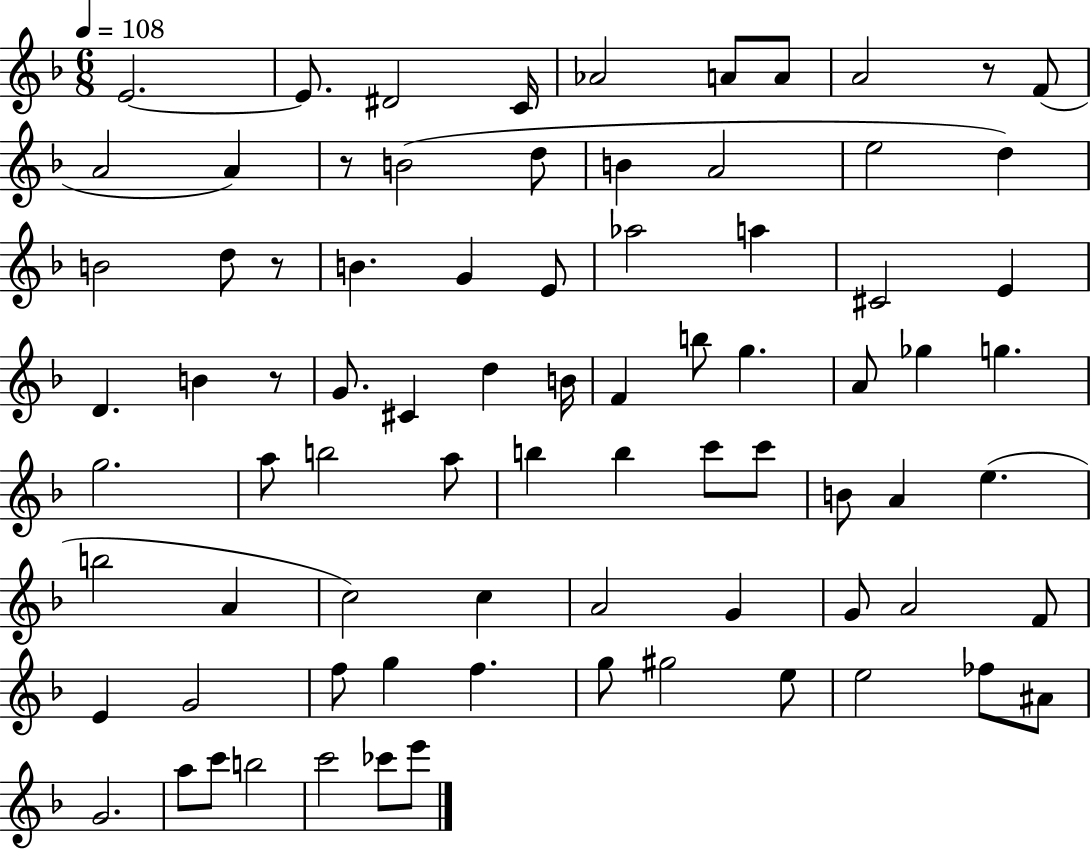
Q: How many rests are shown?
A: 4